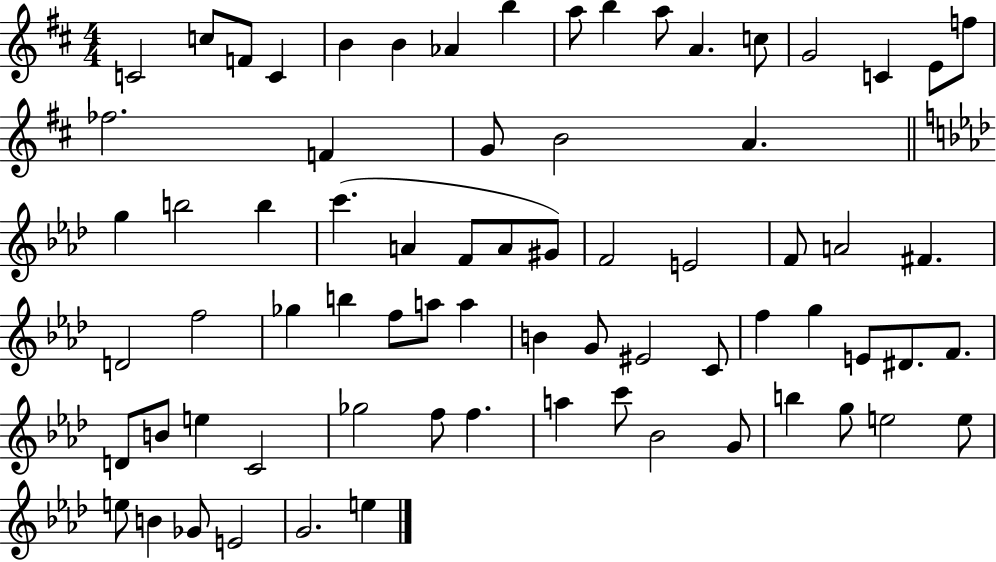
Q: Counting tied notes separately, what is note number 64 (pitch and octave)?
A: G5